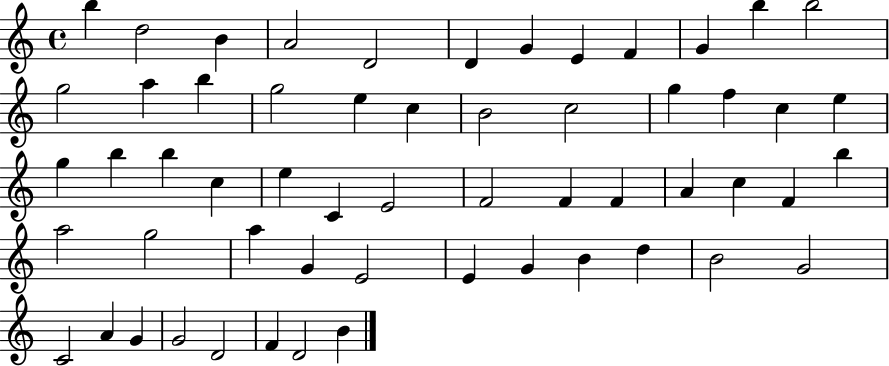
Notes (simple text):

B5/q D5/h B4/q A4/h D4/h D4/q G4/q E4/q F4/q G4/q B5/q B5/h G5/h A5/q B5/q G5/h E5/q C5/q B4/h C5/h G5/q F5/q C5/q E5/q G5/q B5/q B5/q C5/q E5/q C4/q E4/h F4/h F4/q F4/q A4/q C5/q F4/q B5/q A5/h G5/h A5/q G4/q E4/h E4/q G4/q B4/q D5/q B4/h G4/h C4/h A4/q G4/q G4/h D4/h F4/q D4/h B4/q